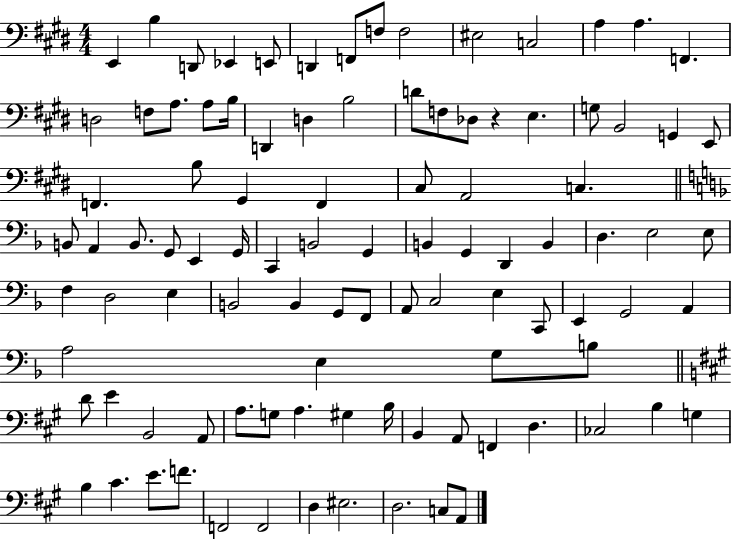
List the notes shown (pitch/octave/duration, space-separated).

E2/q B3/q D2/e Eb2/q E2/e D2/q F2/e F3/e F3/h E#3/h C3/h A3/q A3/q. F2/q. D3/h F3/e A3/e. A3/e B3/s D2/q D3/q B3/h D4/e F3/e Db3/e R/q E3/q. G3/e B2/h G2/q E2/e F2/q. B3/e G#2/q F2/q C#3/e A2/h C3/q. B2/e A2/q B2/e. G2/e E2/q G2/s C2/q B2/h G2/q B2/q G2/q D2/q B2/q D3/q. E3/h E3/e F3/q D3/h E3/q B2/h B2/q G2/e F2/e A2/e C3/h E3/q C2/e E2/q G2/h A2/q A3/h E3/q G3/e B3/e D4/e E4/q B2/h A2/e A3/e. G3/e A3/q. G#3/q B3/s B2/q A2/e F2/q D3/q. Cb3/h B3/q G3/q B3/q C#4/q. E4/e. F4/e. F2/h F2/h D3/q E#3/h. D3/h. C3/e A2/e